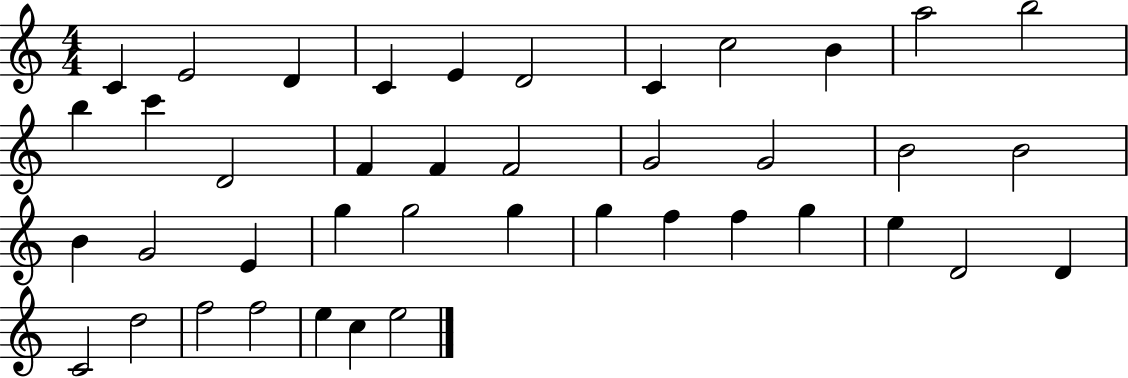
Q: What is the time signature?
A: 4/4